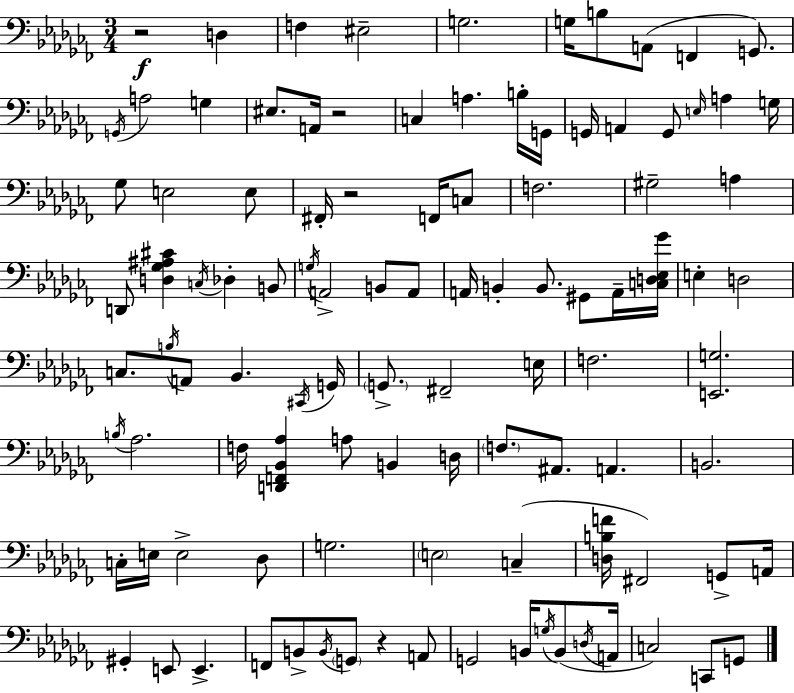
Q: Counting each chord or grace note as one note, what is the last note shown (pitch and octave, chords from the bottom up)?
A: G2